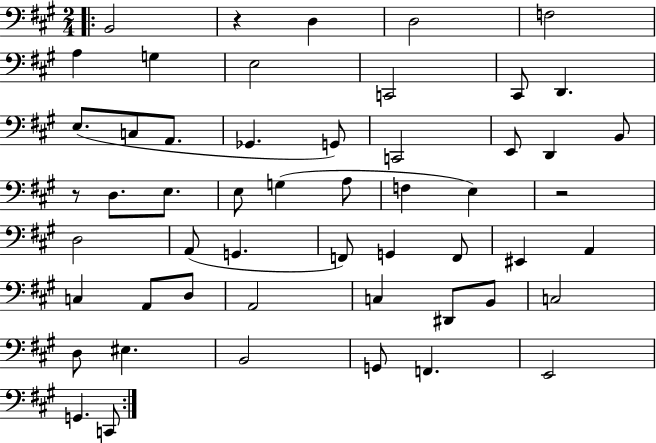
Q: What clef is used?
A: bass